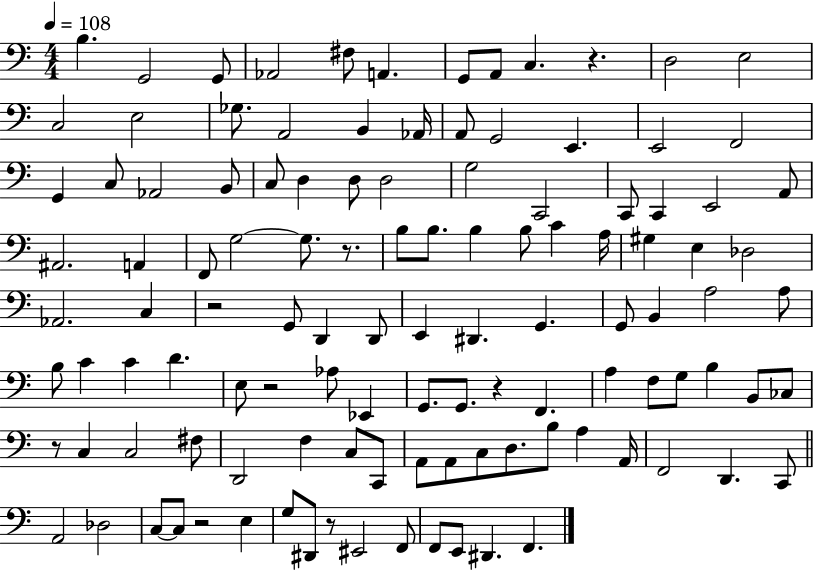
{
  \clef bass
  \numericTimeSignature
  \time 4/4
  \key c \major
  \tempo 4 = 108
  b4. g,2 g,8 | aes,2 fis8 a,4. | g,8 a,8 c4. r4. | d2 e2 | \break c2 e2 | ges8. a,2 b,4 aes,16 | a,8 g,2 e,4. | e,2 f,2 | \break g,4 c8 aes,2 b,8 | c8 d4 d8 d2 | g2 c,2 | c,8 c,4 e,2 a,8 | \break ais,2. a,4 | f,8 g2~ g8. r8. | b8 b8. b4 b8 c'4 a16 | gis4 e4 des2 | \break aes,2. c4 | r2 g,8 d,4 d,8 | e,4 dis,4. g,4. | g,8 b,4 a2 a8 | \break b8 c'4 c'4 d'4. | e8 r2 aes8 ees,4 | g,8. g,8. r4 f,4. | a4 f8 g8 b4 b,8 ces8 | \break r8 c4 c2 fis8 | d,2 f4 c8 c,8 | a,8 a,8 c8 d8. b8 a4 a,16 | f,2 d,4. c,8 | \break \bar "||" \break \key c \major a,2 des2 | c8~ c8 r2 e4 | g8 dis,8 r8 eis,2 f,8 | f,8 e,8 dis,4. f,4. | \break \bar "|."
}